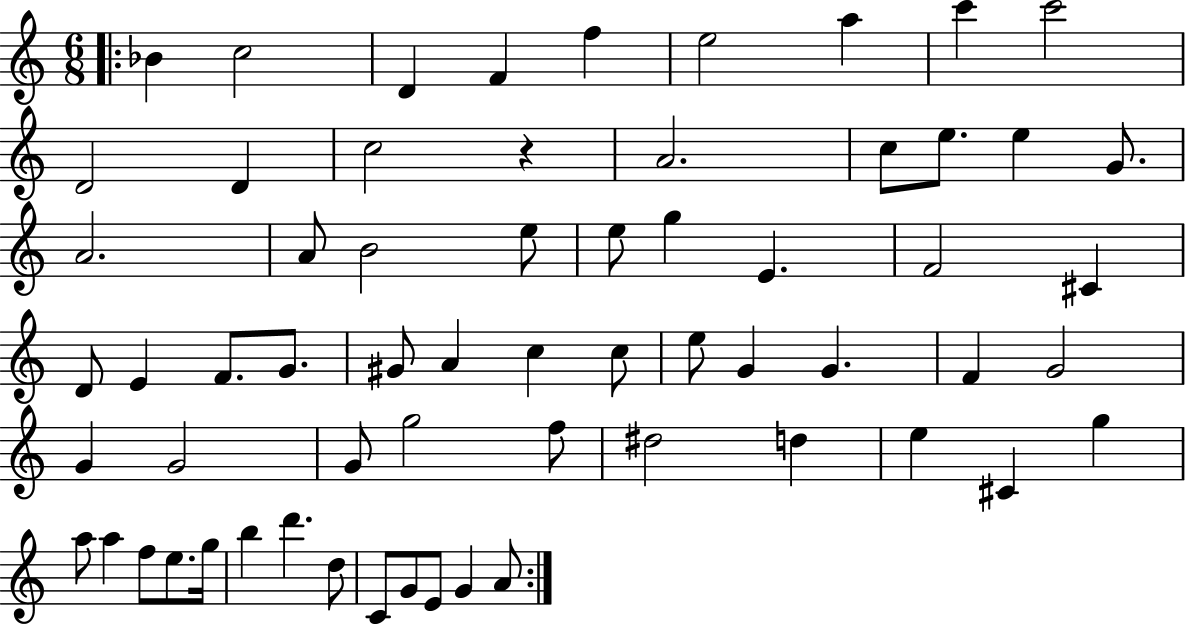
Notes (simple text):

Bb4/q C5/h D4/q F4/q F5/q E5/h A5/q C6/q C6/h D4/h D4/q C5/h R/q A4/h. C5/e E5/e. E5/q G4/e. A4/h. A4/e B4/h E5/e E5/e G5/q E4/q. F4/h C#4/q D4/e E4/q F4/e. G4/e. G#4/e A4/q C5/q C5/e E5/e G4/q G4/q. F4/q G4/h G4/q G4/h G4/e G5/h F5/e D#5/h D5/q E5/q C#4/q G5/q A5/e A5/q F5/e E5/e. G5/s B5/q D6/q. D5/e C4/e G4/e E4/e G4/q A4/e